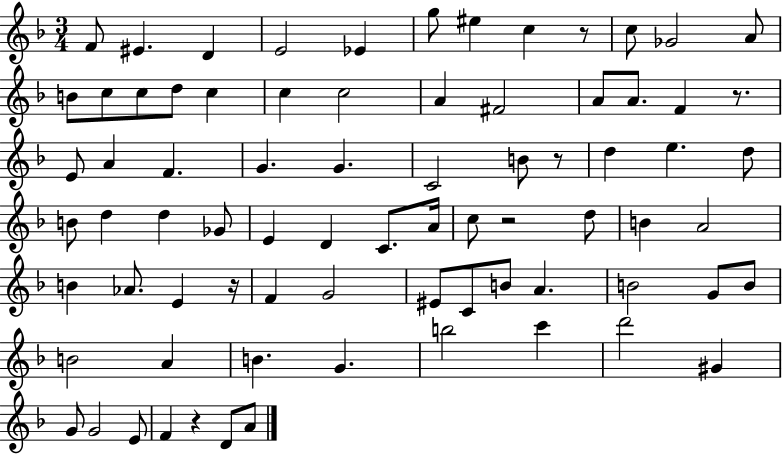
X:1
T:
M:3/4
L:1/8
K:F
F ^E3 D2 | E4 _E2 | g ^e2 c2 z | c _G4 A |
=B c c d c2 | c2 c4 | A2 ^F4 | A A3/2 F2 z3/2 |
E A2 F3 | G3 G3 | C4 =B z | d2 e3 d |
=B d2 d2 _G | E2 D2 C3/2 A/2 | c z4 d | =B2 A4 |
=B2 _A3/2 E2 z/2 | F2 G4 | ^E C =B A3 | =B4 G =B |
=B4 A2 | =B3 G3 | =b4 c'2 | d'4 ^G2 |
G G4 E | F2 z2 D A |]